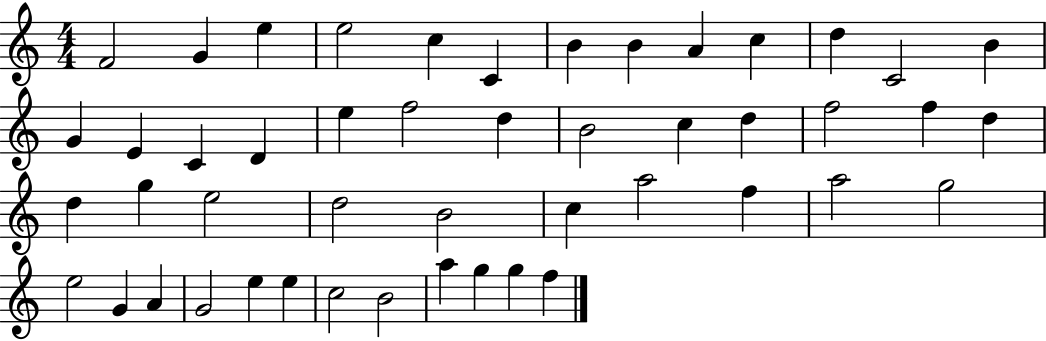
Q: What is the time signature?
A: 4/4